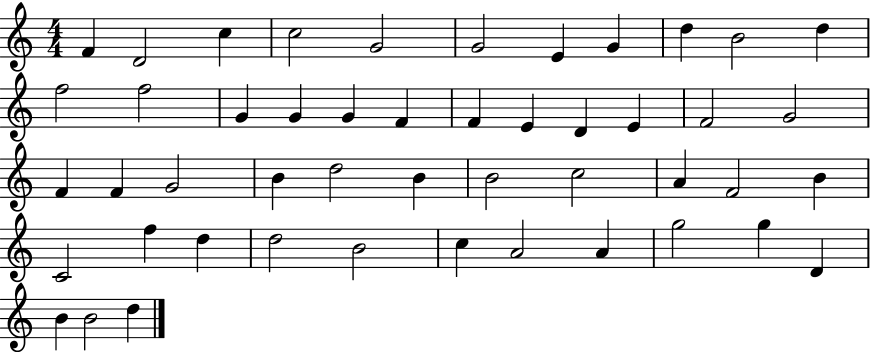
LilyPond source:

{
  \clef treble
  \numericTimeSignature
  \time 4/4
  \key c \major
  f'4 d'2 c''4 | c''2 g'2 | g'2 e'4 g'4 | d''4 b'2 d''4 | \break f''2 f''2 | g'4 g'4 g'4 f'4 | f'4 e'4 d'4 e'4 | f'2 g'2 | \break f'4 f'4 g'2 | b'4 d''2 b'4 | b'2 c''2 | a'4 f'2 b'4 | \break c'2 f''4 d''4 | d''2 b'2 | c''4 a'2 a'4 | g''2 g''4 d'4 | \break b'4 b'2 d''4 | \bar "|."
}